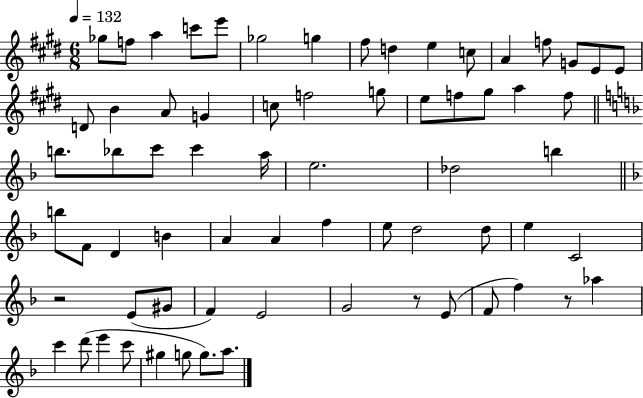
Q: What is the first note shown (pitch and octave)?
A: Gb5